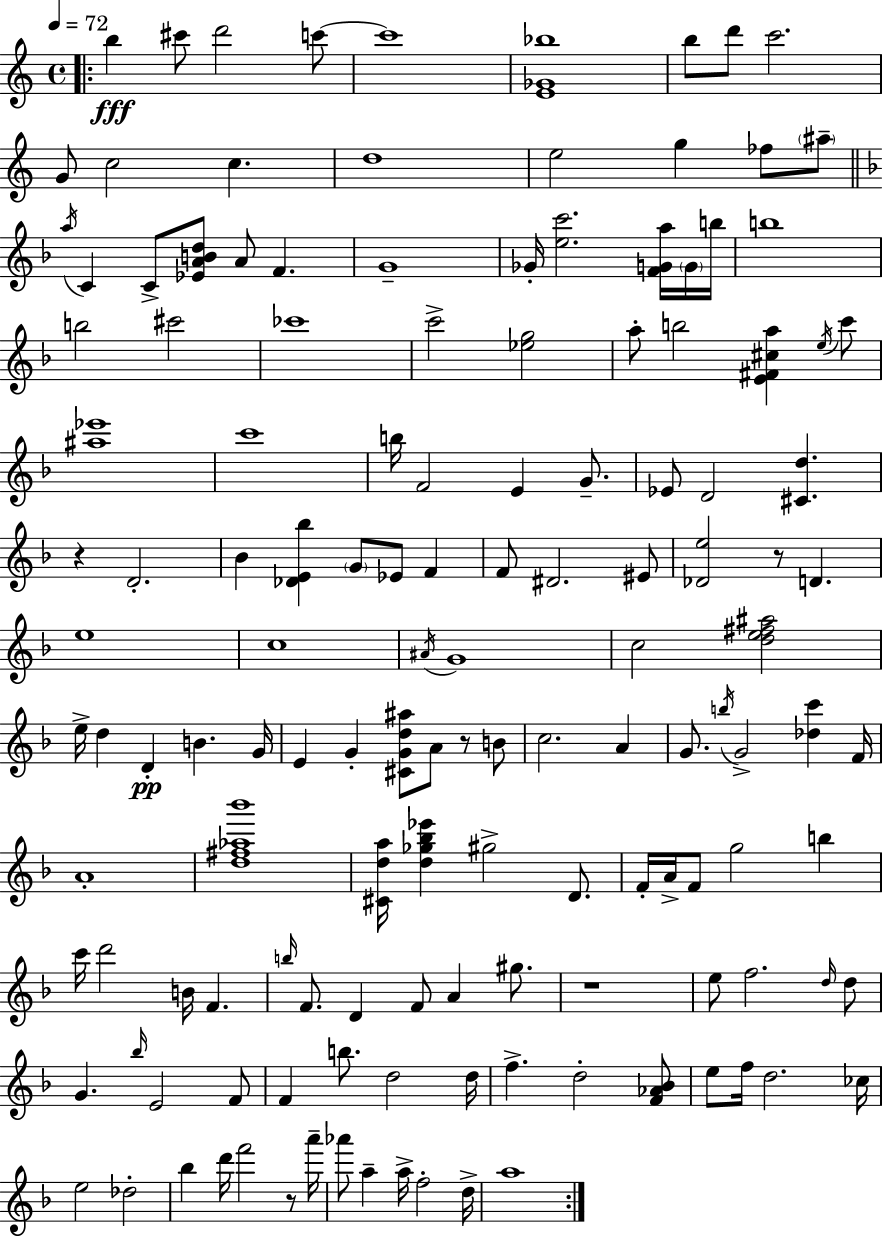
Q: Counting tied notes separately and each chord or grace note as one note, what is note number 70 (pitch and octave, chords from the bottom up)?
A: B4